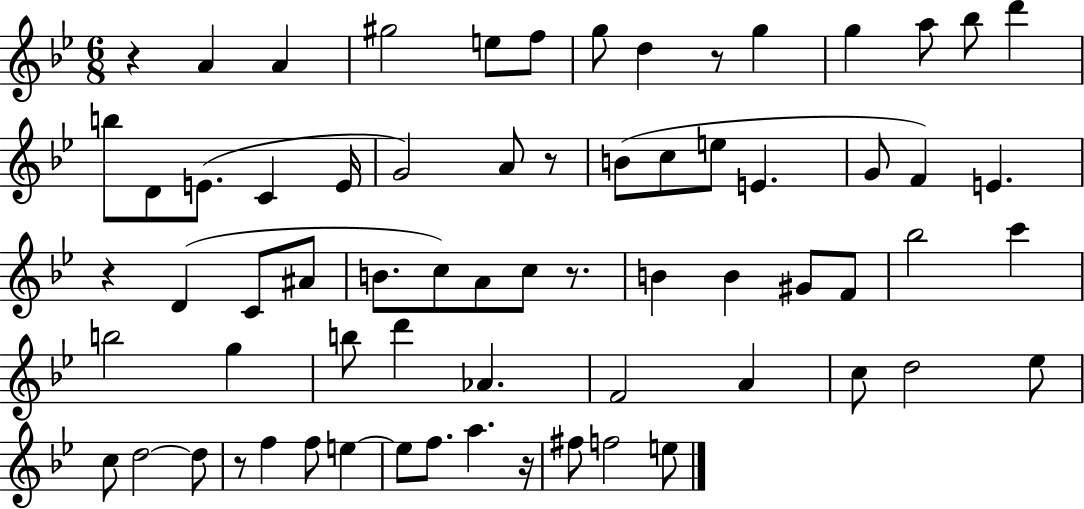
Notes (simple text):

R/q A4/q A4/q G#5/h E5/e F5/e G5/e D5/q R/e G5/q G5/q A5/e Bb5/e D6/q B5/e D4/e E4/e. C4/q E4/s G4/h A4/e R/e B4/e C5/e E5/e E4/q. G4/e F4/q E4/q. R/q D4/q C4/e A#4/e B4/e. C5/e A4/e C5/e R/e. B4/q B4/q G#4/e F4/e Bb5/h C6/q B5/h G5/q B5/e D6/q Ab4/q. F4/h A4/q C5/e D5/h Eb5/e C5/e D5/h D5/e R/e F5/q F5/e E5/q E5/e F5/e. A5/q. R/s F#5/e F5/h E5/e